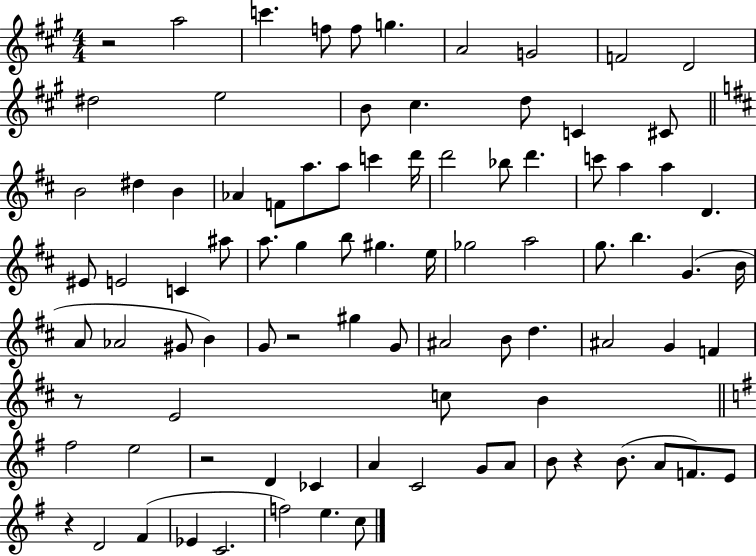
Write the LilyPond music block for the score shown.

{
  \clef treble
  \numericTimeSignature
  \time 4/4
  \key a \major
  r2 a''2 | c'''4. f''8 f''8 g''4. | a'2 g'2 | f'2 d'2 | \break dis''2 e''2 | b'8 cis''4. d''8 c'4 cis'8 | \bar "||" \break \key d \major b'2 dis''4 b'4 | aes'4 f'8 a''8. a''8 c'''4 d'''16 | d'''2 bes''8 d'''4. | c'''8 a''4 a''4 d'4. | \break eis'8 e'2 c'4 ais''8 | a''8. g''4 b''8 gis''4. e''16 | ges''2 a''2 | g''8. b''4. g'4.( b'16 | \break a'8 aes'2 gis'8 b'4) | g'8 r2 gis''4 g'8 | ais'2 b'8 d''4. | ais'2 g'4 f'4 | \break r8 e'2 c''8 b'4 | \bar "||" \break \key g \major fis''2 e''2 | r2 d'4 ces'4 | a'4 c'2 g'8 a'8 | b'8 r4 b'8.( a'8 f'8.) e'8 | \break r4 d'2 fis'4( | ees'4 c'2. | f''2) e''4. c''8 | \bar "|."
}